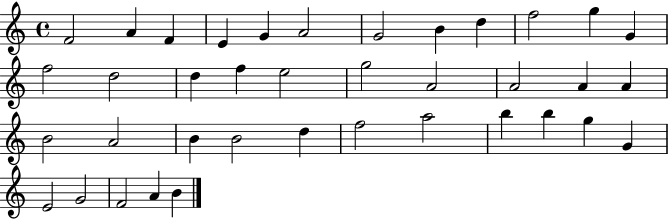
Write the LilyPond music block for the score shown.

{
  \clef treble
  \time 4/4
  \defaultTimeSignature
  \key c \major
  f'2 a'4 f'4 | e'4 g'4 a'2 | g'2 b'4 d''4 | f''2 g''4 g'4 | \break f''2 d''2 | d''4 f''4 e''2 | g''2 a'2 | a'2 a'4 a'4 | \break b'2 a'2 | b'4 b'2 d''4 | f''2 a''2 | b''4 b''4 g''4 g'4 | \break e'2 g'2 | f'2 a'4 b'4 | \bar "|."
}